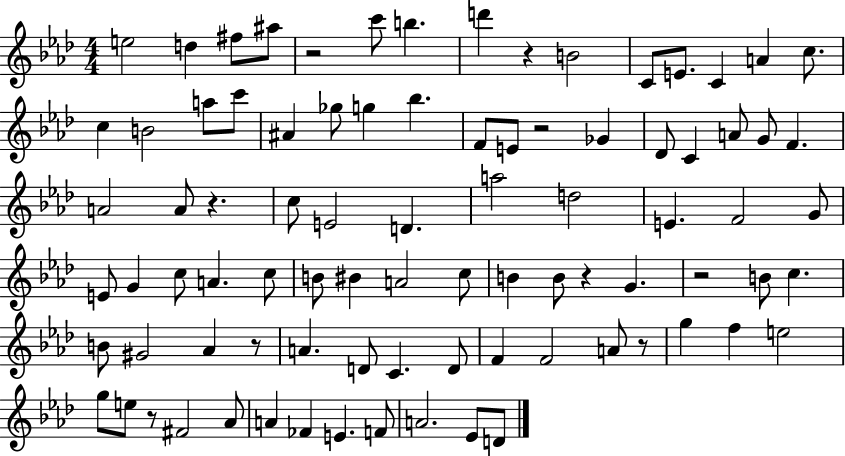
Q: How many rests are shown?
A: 9